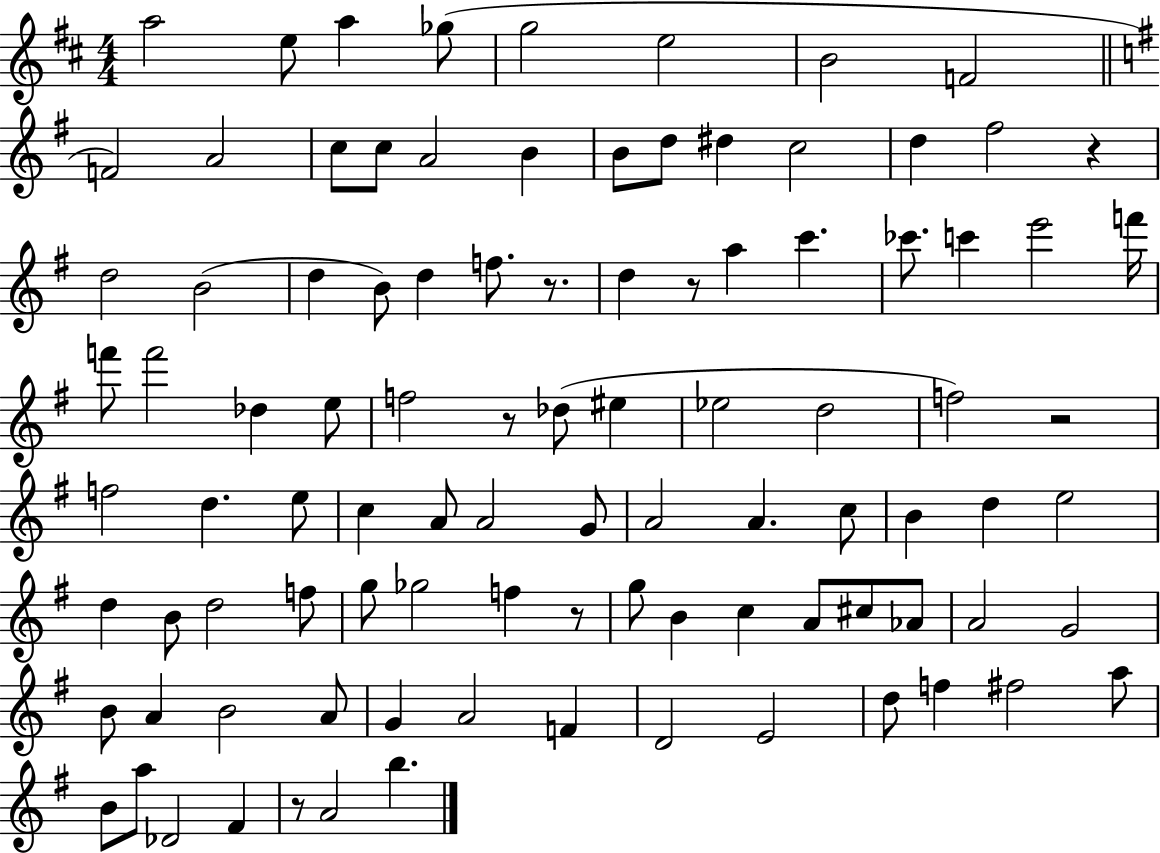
A5/h E5/e A5/q Gb5/e G5/h E5/h B4/h F4/h F4/h A4/h C5/e C5/e A4/h B4/q B4/e D5/e D#5/q C5/h D5/q F#5/h R/q D5/h B4/h D5/q B4/e D5/q F5/e. R/e. D5/q R/e A5/q C6/q. Cb6/e. C6/q E6/h F6/s F6/e F6/h Db5/q E5/e F5/h R/e Db5/e E#5/q Eb5/h D5/h F5/h R/h F5/h D5/q. E5/e C5/q A4/e A4/h G4/e A4/h A4/q. C5/e B4/q D5/q E5/h D5/q B4/e D5/h F5/e G5/e Gb5/h F5/q R/e G5/e B4/q C5/q A4/e C#5/e Ab4/e A4/h G4/h B4/e A4/q B4/h A4/e G4/q A4/h F4/q D4/h E4/h D5/e F5/q F#5/h A5/e B4/e A5/e Db4/h F#4/q R/e A4/h B5/q.